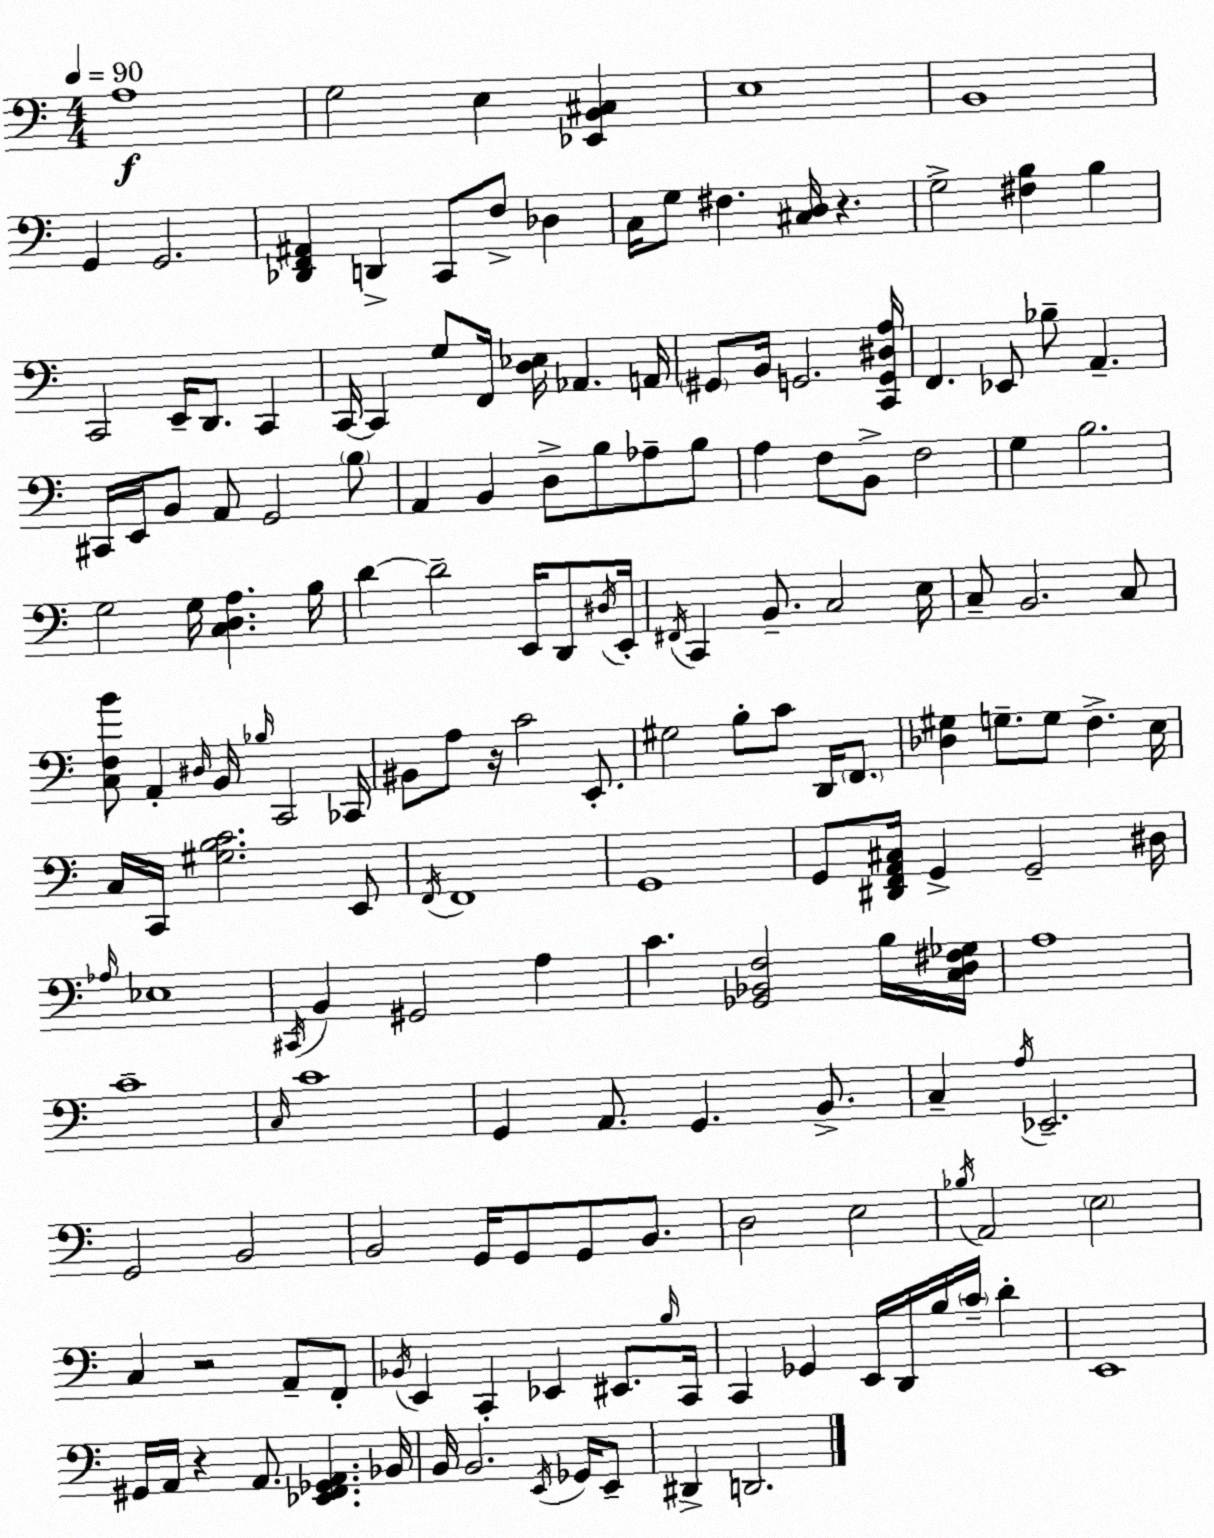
X:1
T:
M:4/4
L:1/8
Q:1/4=90
K:C clef=bass
!f!A,8 | G,4 E,2 [_E,,B,,^C,]2 | E,8 | B,,8 |
G,,2 G,,6 | [_D,,F,,^A,,]2 !accent!=D,,2 C,, !accent!F, _D,2 | C,/2 G, ^F,3 [^C,D,]/2 z3 | !accent!G,4 [^F,B,]2 B,2 |
C,,4 !tenuto!E,,/2 D,,3/2 C,,2 | C,,/2- C,,2 G, F,,/2 [D,_E,]/2 _A,,3 =A,,/2 | ^G,, B,,/2 =G,,6 [C,,=G,,^D,A,]/2 | F,,3 _E,, !tenuto!_B, !tenuto!A,,3 |
^C,,/2 E,,/2 B,, A,, G,,4 B, | A,,2 B,,2 !accent!D, B, !tenuto!_A, B, | A,2 F, !accent!B,, F,4 | G,2 B,6 |
G,4 G,/2 [C,D,A,]3 B,/2 | D2- !tenuto!D4 E,,/2 D,, {/^D,/2} .E,,/2 | {/^F,,/2} C,,2 !tenuto!B,,3/2 C,4 E,/2 | !tenuto!C, B,,6 C, |
[C,F,B] .A,,2 {^D,/2} B,,/2 {_B,/2} C,,4 _C,,/2 | ^B,, A, z/2 C4 .E,,3/2 | ^G,4 .B, C D,,/2 F,,3/2 | [_D,^G,]2 !tenuto!=G,3/2 =G, !accent!F,3 E,/2 |
C,/2 C,,/2 [^G,B,C]6 E,, | {/F,,/2} F,,8 | G,,8 | G,, [^D,,F,,A,,^C,]/2 !accent!G,,2 !tenuto!G,,4 ^D,/2 |
{_A,/2} _E,8 | {/^C,,/2} B,,2 ^G,,4 A,2 | C3 [_G,,_B,,F,]4 =B,/2 [C,D,^F,_G,]/2 | A,8 |
!tenuto!C8 | {C,/2} C8 | G,,2 A,,3/2 G,,3 !accent!B,,3/2 | !tenuto!C,2 {/A,/2} !tenuto!_E,,6 |
G,,4 B,,4 | B,,4 G,,/2 G,, G,, B,,3/2 | D,4 E,4 | {/_B,/2} A,,4 E,4 |
C,2 z4 !tenuto!A,, .F,, | {/_B,,/2} E,,2 .C,,2 _E,,2 ^E,,3/2 {=B,/2} C,,/2 | C,,2 _G,,2 E,,/2 D,,/2 B,/2 !tenuto!C/2 .D2 | E,,8 |
^G,,/2 A,,/2 z2 A,,3/2 [_E,,F,,_G,,A,,]3 _B,,/2 | B,,/2 B,,6 {/E,,/2} _G,,/2 !tenuto!E,, | !accent!^D,,2 =D,,6 |]